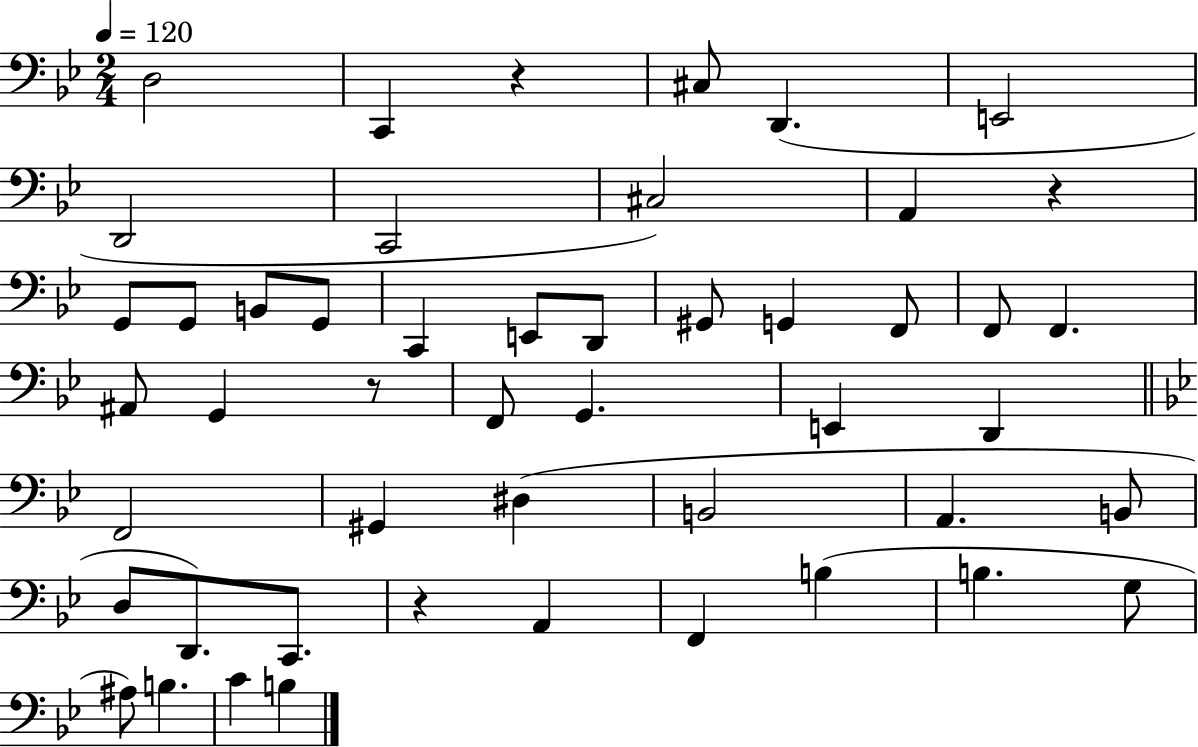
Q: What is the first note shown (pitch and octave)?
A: D3